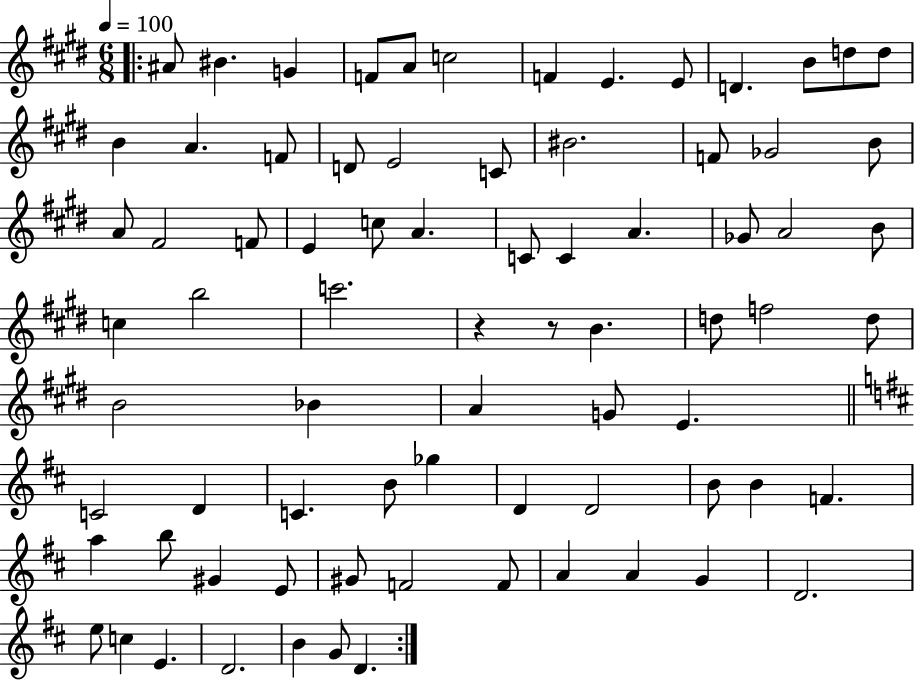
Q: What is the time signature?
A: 6/8